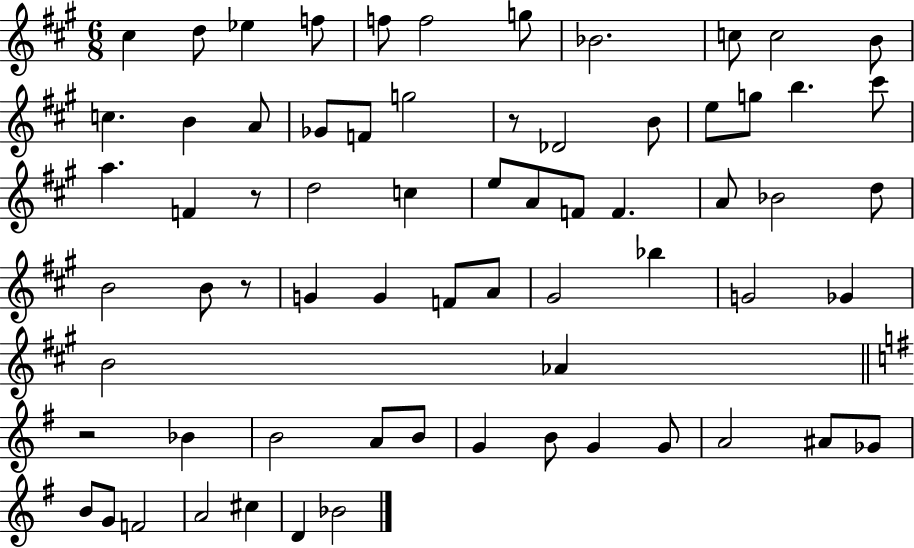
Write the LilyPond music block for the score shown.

{
  \clef treble
  \numericTimeSignature
  \time 6/8
  \key a \major
  cis''4 d''8 ees''4 f''8 | f''8 f''2 g''8 | bes'2. | c''8 c''2 b'8 | \break c''4. b'4 a'8 | ges'8 f'8 g''2 | r8 des'2 b'8 | e''8 g''8 b''4. cis'''8 | \break a''4. f'4 r8 | d''2 c''4 | e''8 a'8 f'8 f'4. | a'8 bes'2 d''8 | \break b'2 b'8 r8 | g'4 g'4 f'8 a'8 | gis'2 bes''4 | g'2 ges'4 | \break b'2 aes'4 | \bar "||" \break \key g \major r2 bes'4 | b'2 a'8 b'8 | g'4 b'8 g'4 g'8 | a'2 ais'8 ges'8 | \break b'8 g'8 f'2 | a'2 cis''4 | d'4 bes'2 | \bar "|."
}